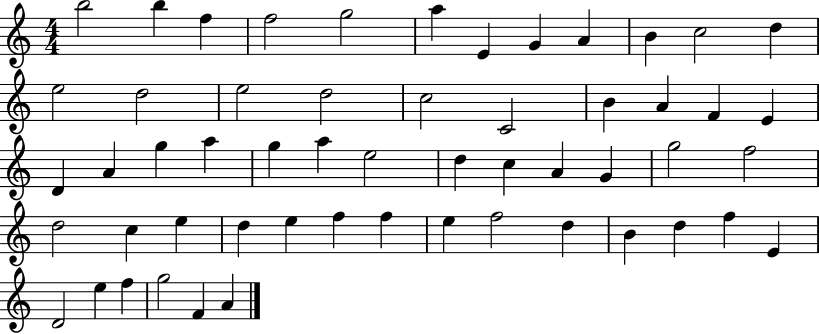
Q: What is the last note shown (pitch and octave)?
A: A4